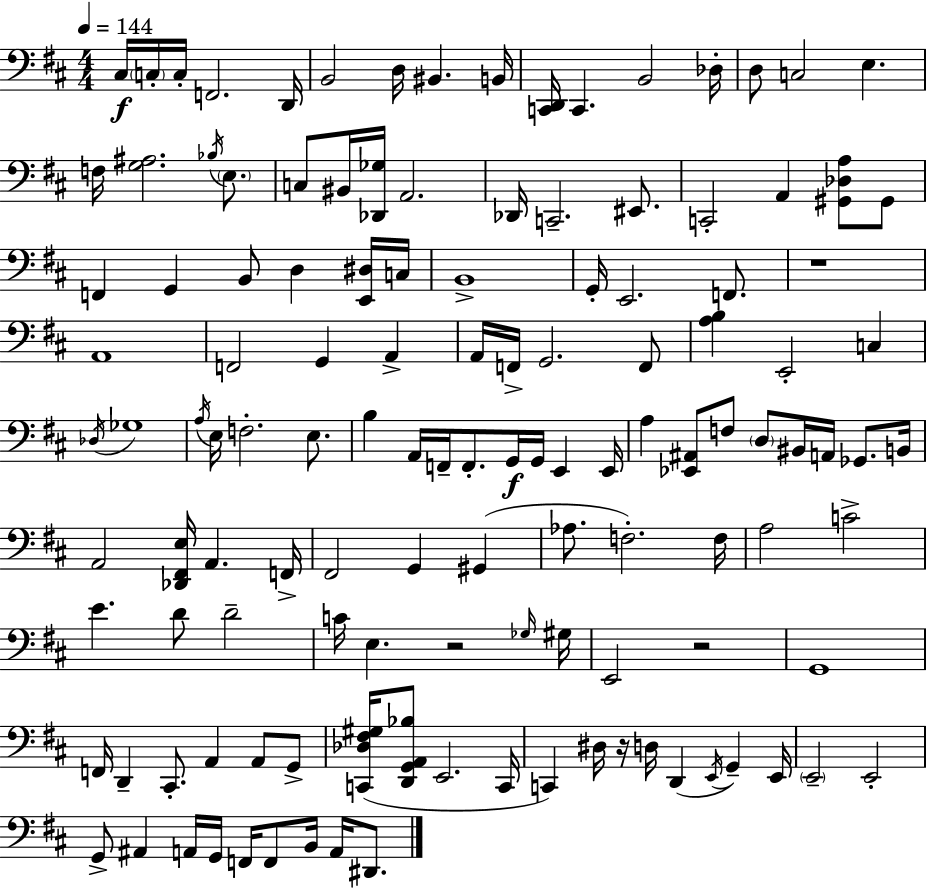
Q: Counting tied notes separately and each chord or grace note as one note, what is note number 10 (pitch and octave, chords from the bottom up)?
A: [C2,D2]